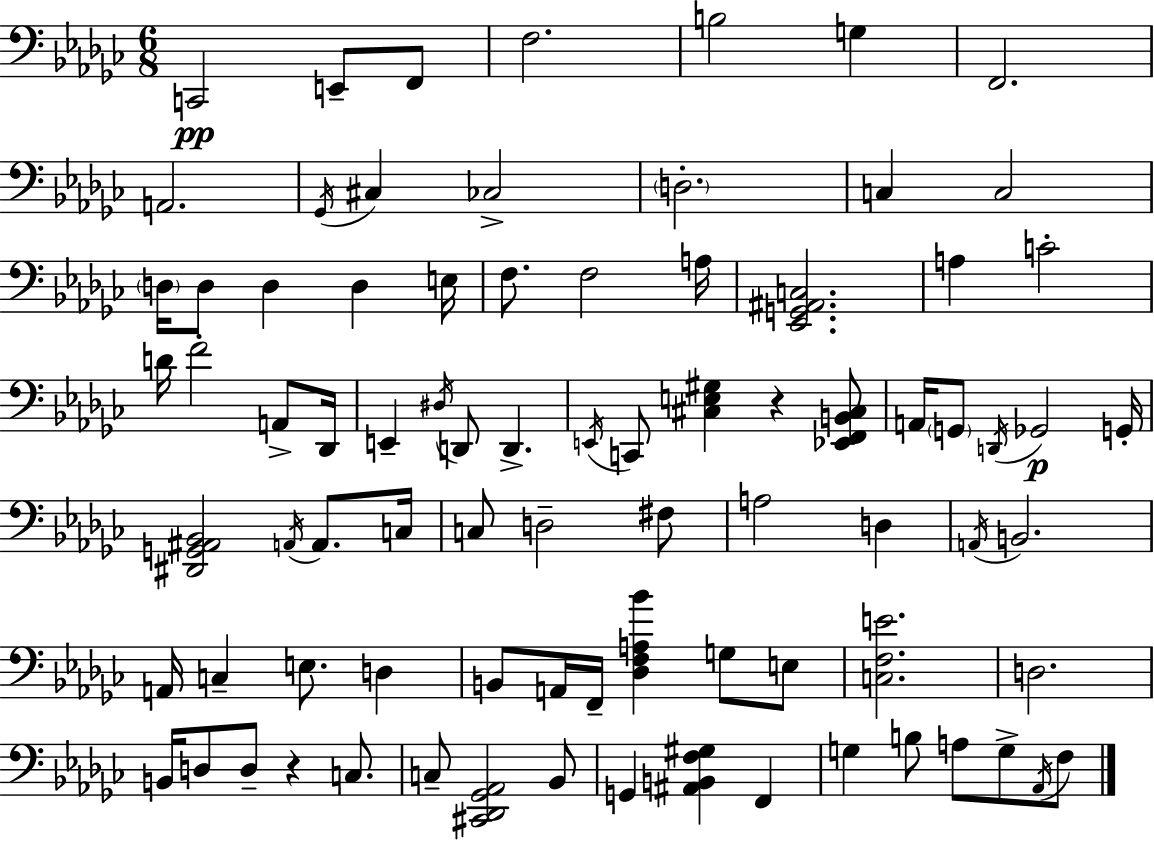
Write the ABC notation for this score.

X:1
T:
M:6/8
L:1/8
K:Ebm clef=bass
!pp!=C,,4 !tenuto!=E,, F,, | F,6 | =B,4 =G,2 | F,,6 |
=A,,6 | {/G,,/2} ^C,2 !accent!_C,4 | .=D,6 | =C,2 =C,4 |
=D,/2 =D, =D,2 =D,2 =E,/2 | F,3/2 F,4 =A,/2 | [E,,=G,,^A,,=C,]6 | =A,2 .=C4 |
=D/2 .F4 !accent!=A,, _D,,/2 | !tenuto!=E,,2 {/^D,/2} =D,, !accent!=D,,3 | {/=E,,/2} =C,, [^C,=E,^G,]2 z2 [_E,,F,,=B,,^C,] | =A,,/2 =G,, {/=D,,/2} !p!_G,,4 .=G,,/2 |
[^D,,=G,,^A,,B,,]4 {/=A,,/2} =A,,3/2 =C,/2 | =C, !tenuto!=D,4 ^F, | =A,4 =D,2 | {/=A,,/2} =B,,6 |
=A,,/2 !tenuto!=C,2 =E,3/2 =D,2 | =B,, =A,,/2 !tenuto!F,,/2 [D,F,=A,_B]2 =G, =E, | [=C,F,=E]6 | =D,6 |
=B,,/2 =D, !tenuto!=D, z2 =C,3/2 | !tenuto!=C, [^C,,D,,G,,A,,]4 B,, | =G,,2 [^A,,=B,,F,^G,]2 F,,2 | =G,2 =B, =A, !accent!=G, {/_A,,/2} F, |]